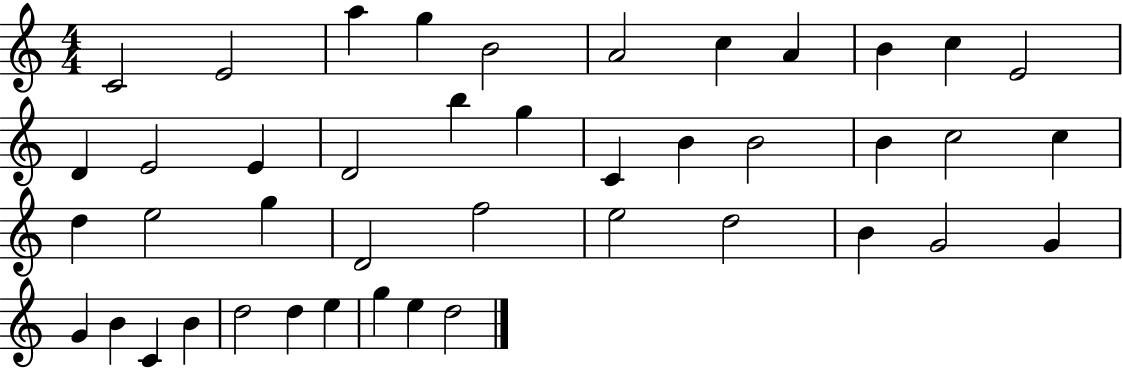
X:1
T:
M:4/4
L:1/8
K:C
C4 E4 | a2 g2 B4 | A4 c2 A2 | B2 c2 E4 |
D2 E4 E2 | D4 b2 g2 | C2 B2 B4 | B2 c4 c2 |
d2 e4 g2 | D4 f4 | e4 d4 | B2 G4 G2 |
G2 B2 C2 B2 | d4 d2 e2 | g2 e2 d4 |]